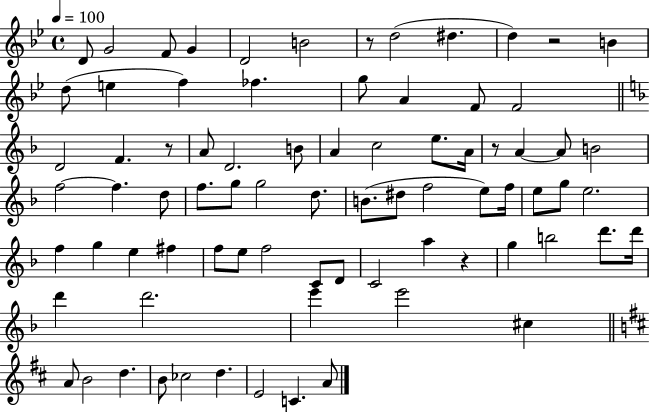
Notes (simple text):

D4/e G4/h F4/e G4/q D4/h B4/h R/e D5/h D#5/q. D5/q R/h B4/q D5/e E5/q F5/q Fb5/q. G5/e A4/q F4/e F4/h D4/h F4/q. R/e A4/e D4/h. B4/e A4/q C5/h E5/e. A4/s R/e A4/q A4/e B4/h F5/h F5/q. D5/e F5/e. G5/e G5/h D5/e. B4/e. D#5/e F5/h E5/e F5/s E5/e G5/e E5/h. F5/q G5/q E5/q F#5/q F5/e E5/e F5/h C4/e D4/e C4/h A5/q R/q G5/q B5/h D6/e. D6/s D6/q D6/h. E6/q E6/h C#5/q A4/e B4/h D5/q. B4/e Cb5/h D5/q. E4/h C4/q. A4/e